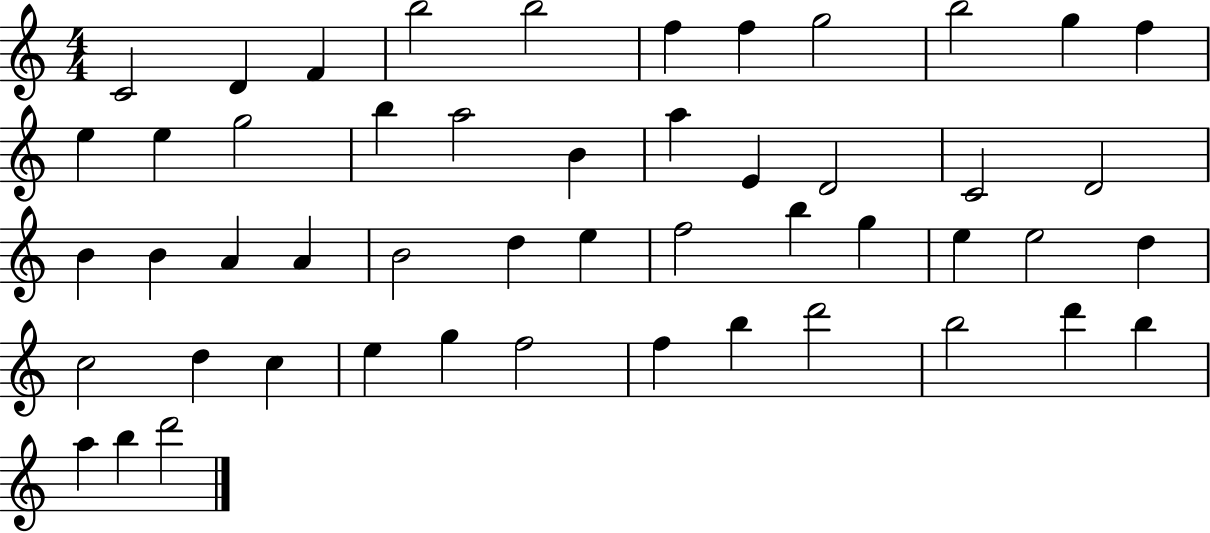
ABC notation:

X:1
T:
M:4/4
L:1/8
K:C
C4 D2 F2 | b4 b4 | f2 f2 g4 | b4 g2 f2 |
e2 e2 g4 | b2 a4 B2 | a2 E2 D4 | C4 D4 |
B2 B2 A2 A2 | B4 d2 e2 | f4 b2 g2 | e2 e4 d2 |
c4 d2 c2 | e2 g2 f4 | f2 b2 d'4 | b4 d'2 b2 |
a2 b2 d'4 |]